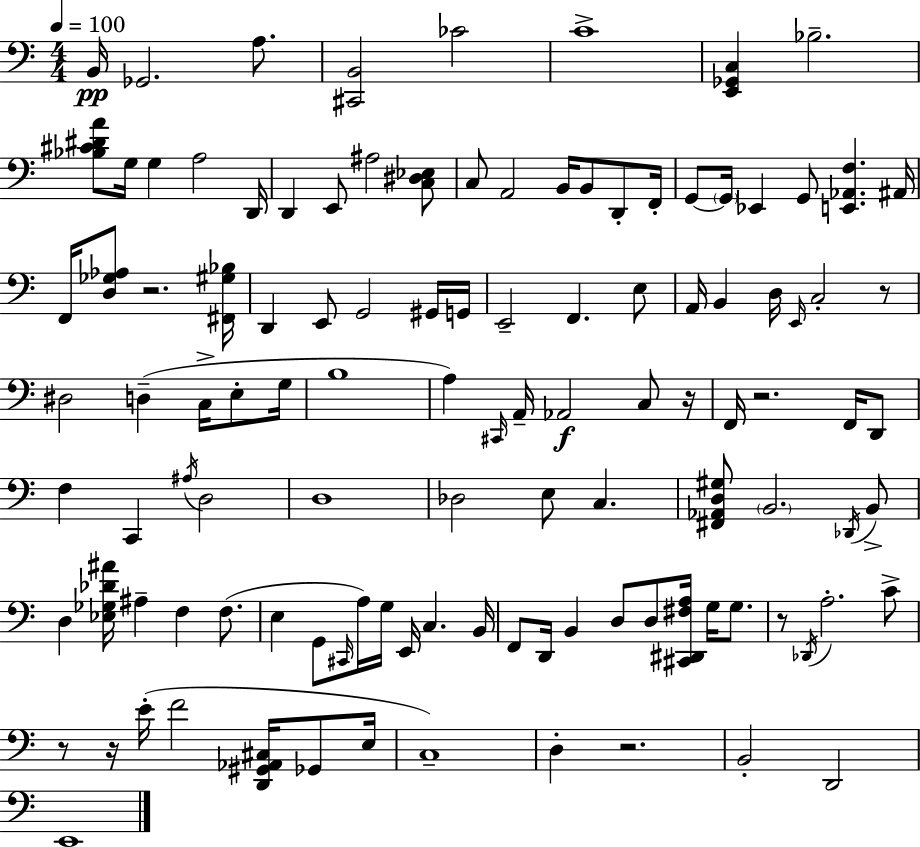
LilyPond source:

{
  \clef bass
  \numericTimeSignature
  \time 4/4
  \key c \major
  \tempo 4 = 100
  b,16\pp ges,2. a8. | <cis, b,>2 ces'2 | c'1-> | <e, ges, c>4 bes2.-- | \break <bes cis' dis' a'>8 g16 g4 a2 d,16 | d,4 e,8 ais2 <c dis ees>8 | c8 a,2 b,16 b,8 d,8-. f,16-. | g,8~ \parenthesize g,16 ees,4 g,8 <e, aes, f>4. ais,16 | \break f,16 <d ges aes>8 r2. <fis, gis bes>16 | d,4 e,8 g,2 gis,16 g,16 | e,2-- f,4. e8 | a,16 b,4 d16 \grace { e,16 } c2-. r8 | \break dis2 d4--( c16-> e8-. g16 | b1 | a4) \grace { cis,16 } a,16-- aes,2\f c8 r16 | f,16 r2. f,16 d,8 | \break f4 c,4 \acciaccatura { ais16 } d2 | d1 | des2 e8 c4. | <fis, aes, d gis>8 \parenthesize b,2. \acciaccatura { des,16 } b,8-> | \break d4 <ees ges des' ais'>16 ais4-- f4 f8.( | e4 g,8 \grace { cis,16 }) a16 g16 e,16 c4. b,16 | f,8 d,16 b,4 d8 d8 <cis, dis, fis a>16 g16 g8. | r8 \acciaccatura { des,16 } a2.-. c'8-> | \break r8 r16 e'16-.( f'2 <d, gis, aes, cis>16 ges,8 e16 | c1--) | d4-. r2. | b,2-. d,2 | \break e,1 | \bar "|."
}